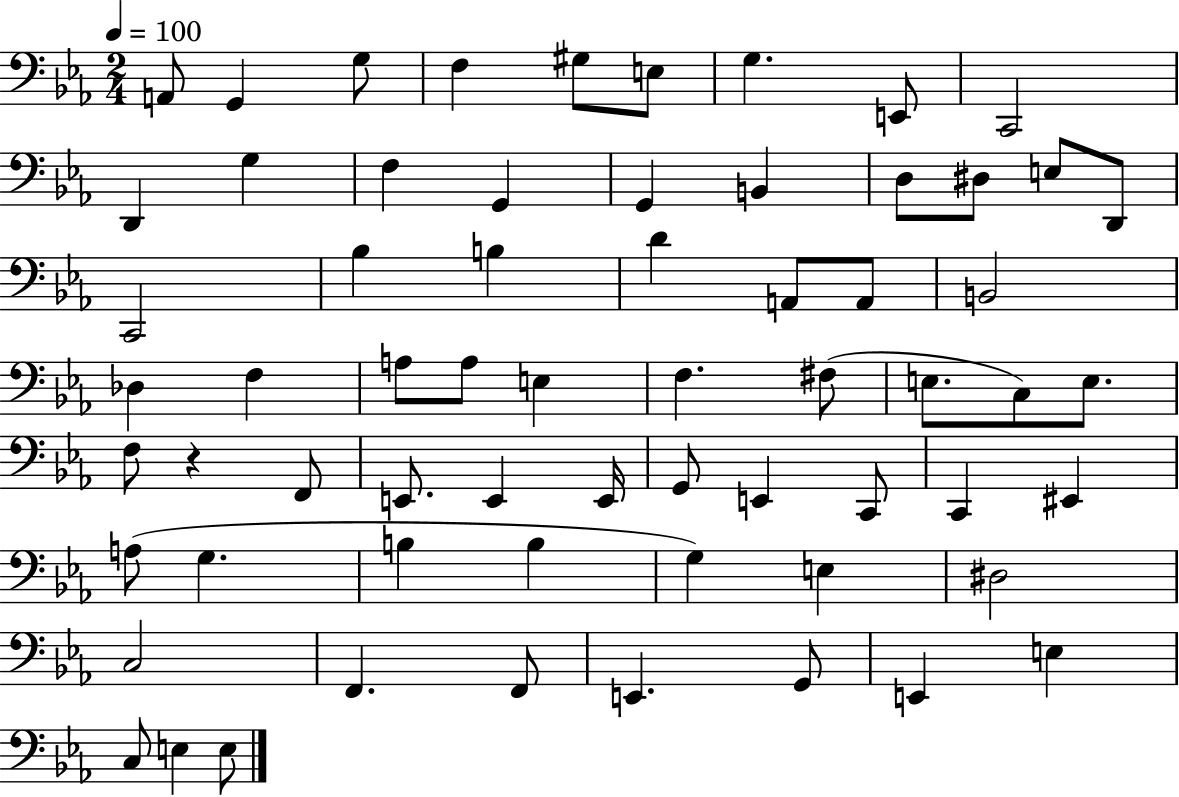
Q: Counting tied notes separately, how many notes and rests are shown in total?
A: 64